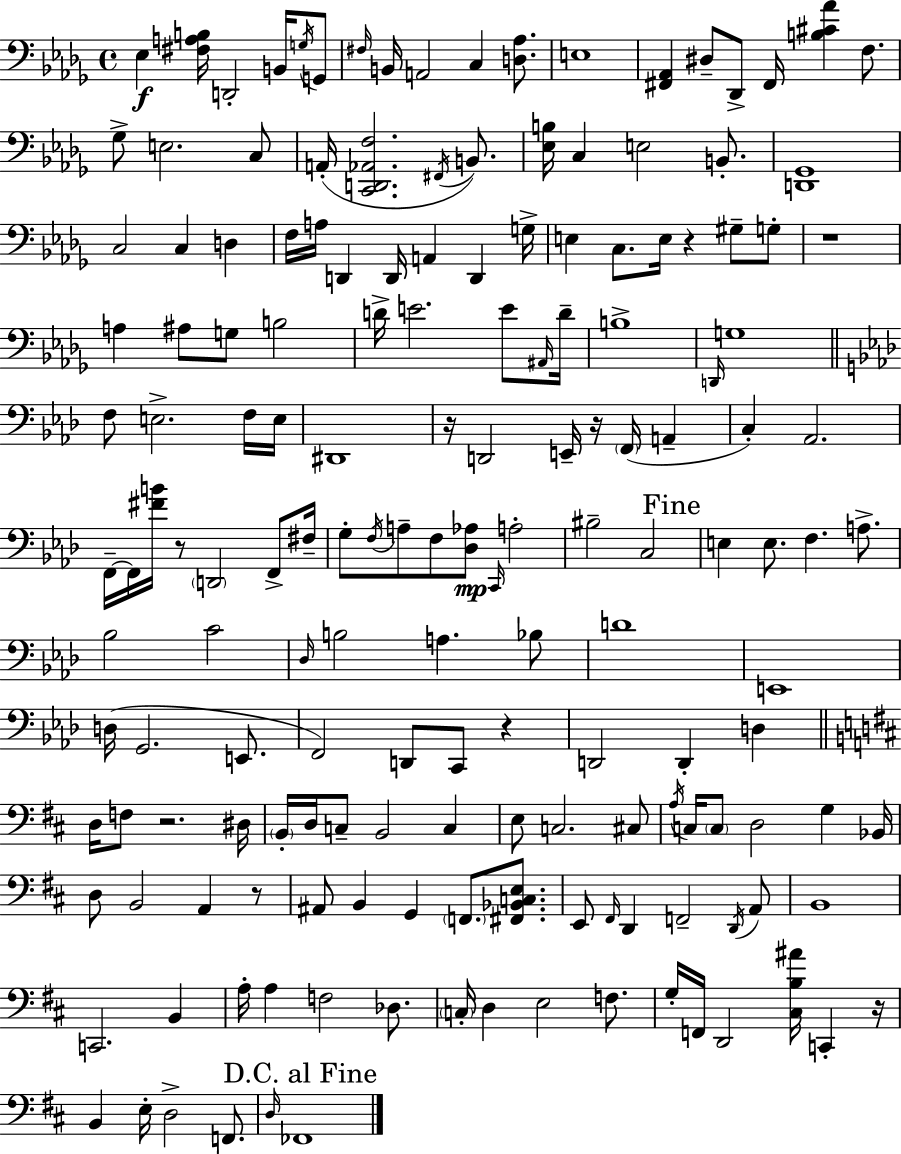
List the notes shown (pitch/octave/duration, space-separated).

Eb3/q [F#3,A3,B3]/s D2/h B2/s {G3/s} G2/e {F#3/s} B2/s A2/h C3/q [D3,Ab3]/e. E3/w [F#2,Ab2]/q D#3/e Db2/e F#2/s [B3,C#4,Ab4]/q F3/e. Gb3/e E3/h. C3/e A2/s [C2,D2,Ab2,F3]/h. {F#2/s} B2/e. [Eb3,B3]/s C3/q E3/h B2/e. [D2,Gb2]/w C3/h C3/q D3/q F3/s A3/s D2/q D2/s A2/q D2/q G3/s E3/q C3/e. E3/s R/q G#3/e G3/e R/w A3/q A#3/e G3/e B3/h D4/s E4/h. E4/e {A#2/s} D4/s B3/w {D2/s} G3/w F3/e E3/h. F3/s E3/s D#2/w R/s D2/h E2/s R/s F2/s A2/q C3/q Ab2/h. F2/s F2/s [F#4,B4]/s R/e D2/h F2/e F#3/s G3/e {F3/s} A3/e F3/e [Db3,Ab3]/e {C2/s} A3/h B#3/h C3/h E3/q E3/e. F3/q. A3/e. Bb3/h C4/h {Db3/s} B3/h A3/q. Bb3/e D4/w E2/w D3/s G2/h. E2/e. F2/h D2/e C2/e R/q D2/h D2/q D3/q D3/s F3/e R/h. D#3/s B2/s D3/s C3/e B2/h C3/q E3/e C3/h. C#3/e {A3/s} C3/s C3/e D3/h G3/q Bb2/s D3/e B2/h A2/q R/e A#2/e B2/q G2/q F2/e. [F#2,Bb2,C3,E3]/e. E2/e {F#2/s} D2/q F2/h {D2/s} A2/e B2/w C2/h. B2/q A3/s A3/q F3/h Db3/e. C3/s D3/q E3/h F3/e. G3/s F2/s D2/h [C#3,B3,A#4]/s C2/q R/s B2/q E3/s D3/h F2/e. {D3/s} Fb2/w